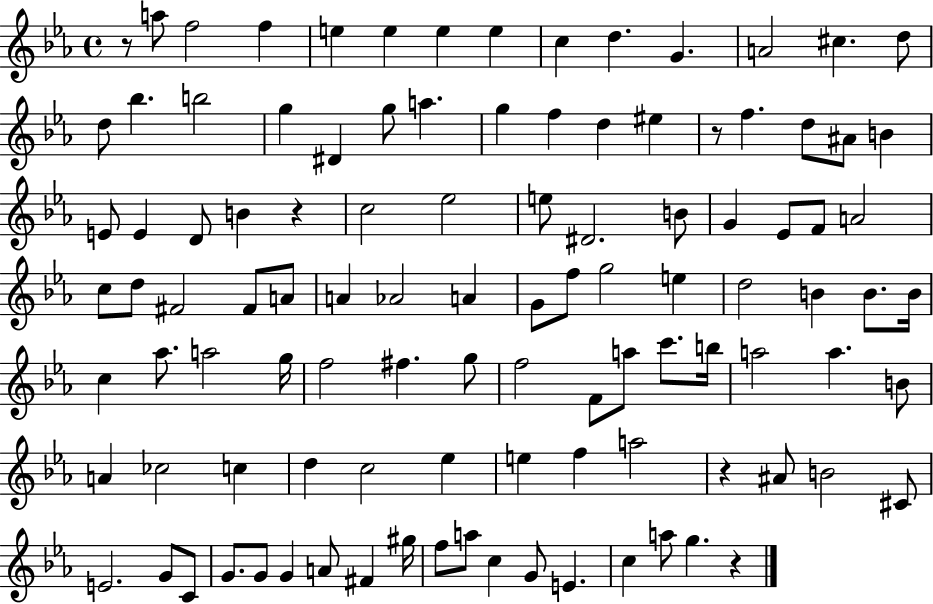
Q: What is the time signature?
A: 4/4